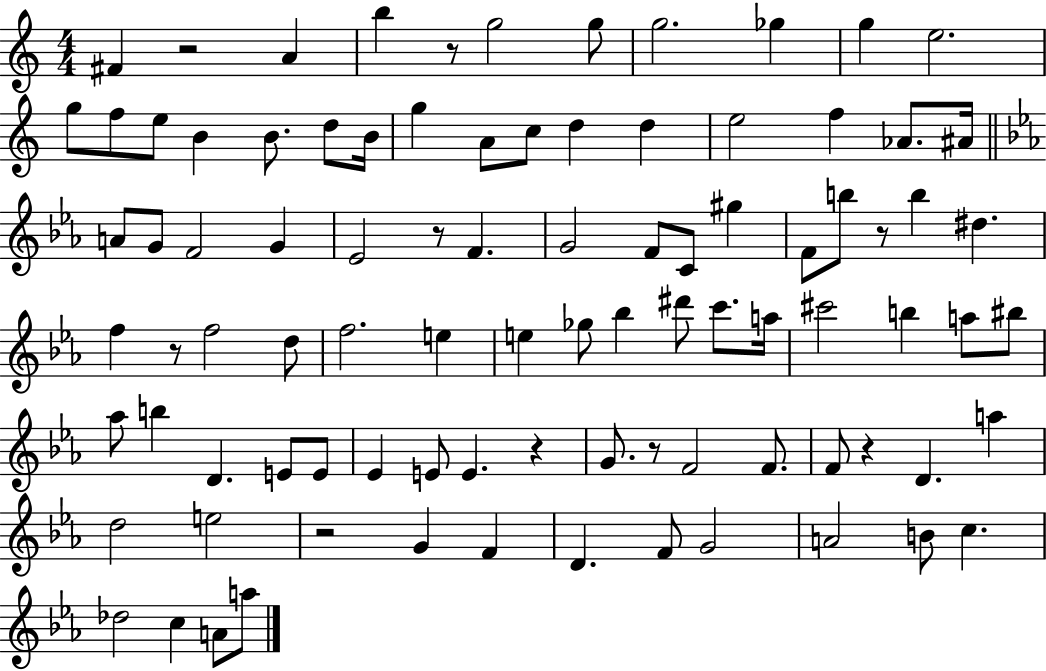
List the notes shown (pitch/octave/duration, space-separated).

F#4/q R/h A4/q B5/q R/e G5/h G5/e G5/h. Gb5/q G5/q E5/h. G5/e F5/e E5/e B4/q B4/e. D5/e B4/s G5/q A4/e C5/e D5/q D5/q E5/h F5/q Ab4/e. A#4/s A4/e G4/e F4/h G4/q Eb4/h R/e F4/q. G4/h F4/e C4/e G#5/q F4/e B5/e R/e B5/q D#5/q. F5/q R/e F5/h D5/e F5/h. E5/q E5/q Gb5/e Bb5/q D#6/e C6/e. A5/s C#6/h B5/q A5/e B#5/e Ab5/e B5/q D4/q. E4/e E4/e Eb4/q E4/e E4/q. R/q G4/e. R/e F4/h F4/e. F4/e R/q D4/q. A5/q D5/h E5/h R/h G4/q F4/q D4/q. F4/e G4/h A4/h B4/e C5/q. Db5/h C5/q A4/e A5/e